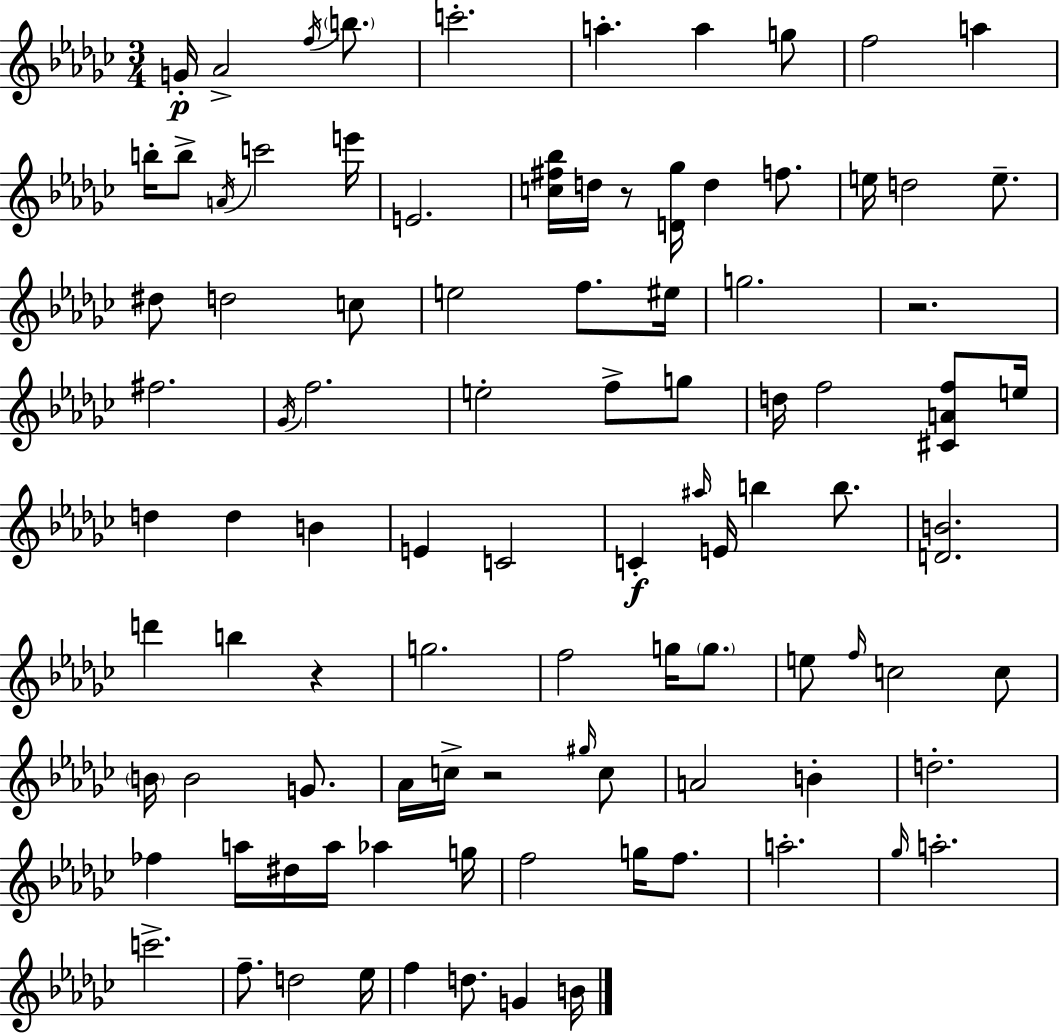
X:1
T:
M:3/4
L:1/8
K:Ebm
!p!.=G/2 !accent!A4 {/f/2} =b3/2 | .=c'6 | .=a3 =a2 =g | f4 =a2 |
.=b/2 !accent!=b {/=A/2} =c'4 =e'/2 | =E6 | [=c^fb]/2 =d/2 z [=Dg]/2 =d2 =f3/2 | =e/2 =d4 !tenuto!=e3/2 |
^d =d4 =c | =e4 f3/2 ^e/2 | =g6 | z6 |
^f6 | {/G/2} f6 | .=e4 !accent!f =g | =d/2 f4 [^C=Af] =e/2 |
=d2 =d2 =B2 | =E2 =C4 | !f!.=C2 {^a/2} =E/2 =b2 =b3/2 | [=D=B]6 |
=d'2 =b2 z2 | =g6 | f4 =g/2 =g3/2 | =e {f/2} =c4 =c |
=B/2 =B4 =G3/2 | A/2 !accent!=c/2 z4 {^g/2} =c | =A4 .=B2 | .=d6 |
_f2 =a/2 ^d/2 =a/2 _a2 =g/2 | f4 =g/2 f3/2 | .=a6 | {g/2} .=a6 |
!accent!=c'6 | !tenuto!f3/2 =d4 e/2 | f2 =d3/2 =G2 =B/2 |]